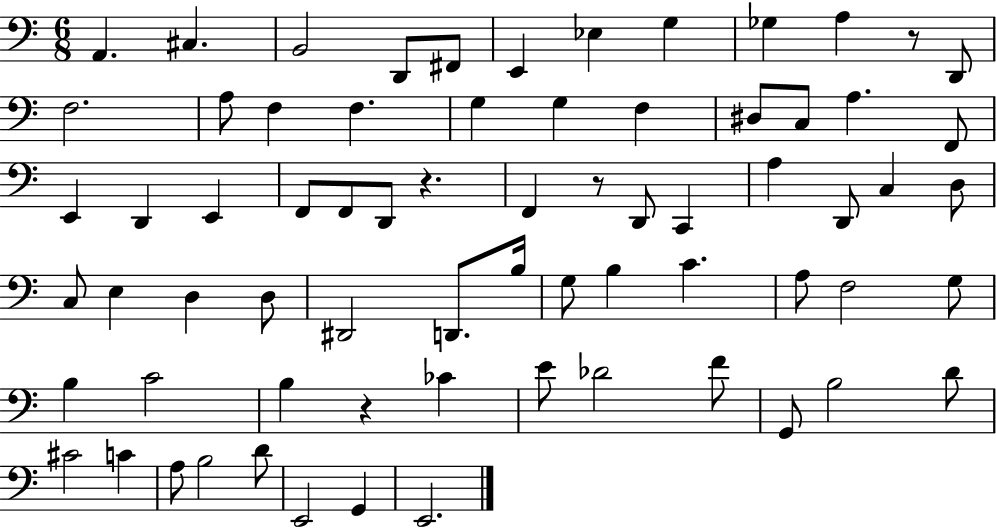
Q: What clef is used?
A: bass